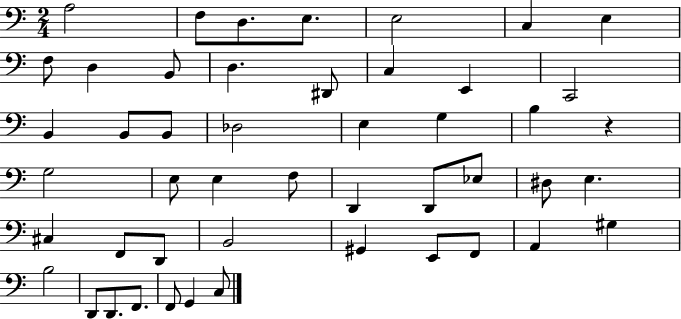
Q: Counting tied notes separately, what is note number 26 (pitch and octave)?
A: F3